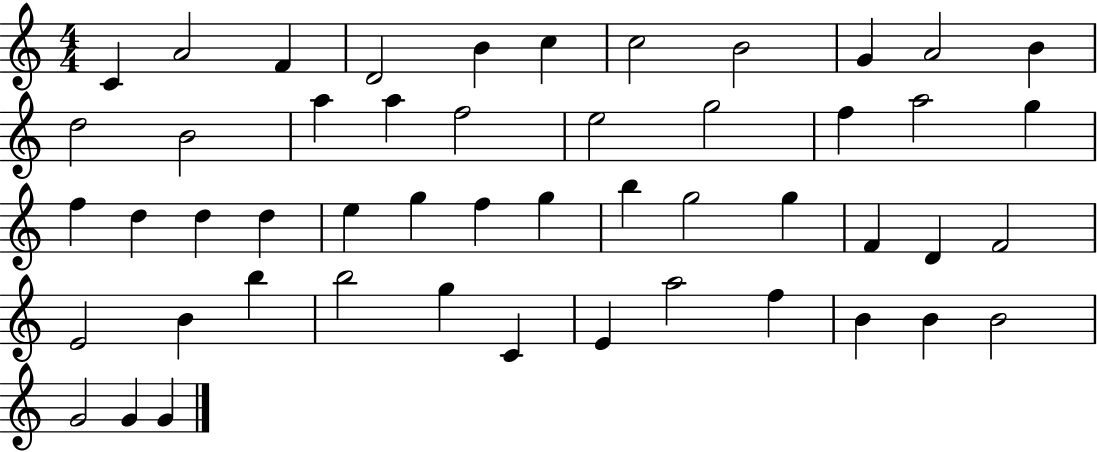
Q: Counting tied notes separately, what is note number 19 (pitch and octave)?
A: F5